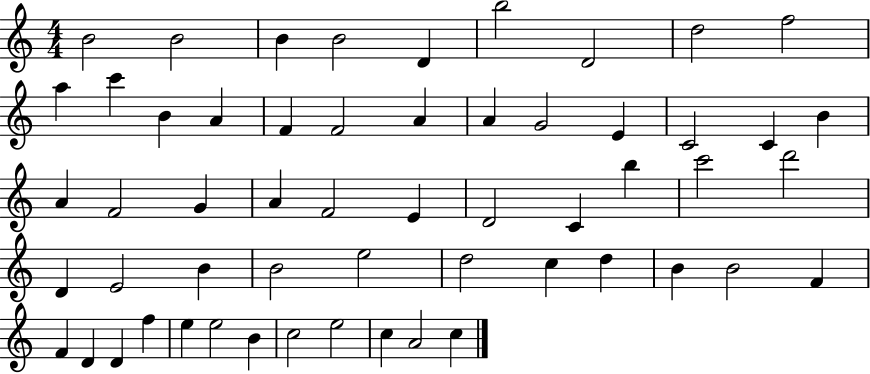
{
  \clef treble
  \numericTimeSignature
  \time 4/4
  \key c \major
  b'2 b'2 | b'4 b'2 d'4 | b''2 d'2 | d''2 f''2 | \break a''4 c'''4 b'4 a'4 | f'4 f'2 a'4 | a'4 g'2 e'4 | c'2 c'4 b'4 | \break a'4 f'2 g'4 | a'4 f'2 e'4 | d'2 c'4 b''4 | c'''2 d'''2 | \break d'4 e'2 b'4 | b'2 e''2 | d''2 c''4 d''4 | b'4 b'2 f'4 | \break f'4 d'4 d'4 f''4 | e''4 e''2 b'4 | c''2 e''2 | c''4 a'2 c''4 | \break \bar "|."
}